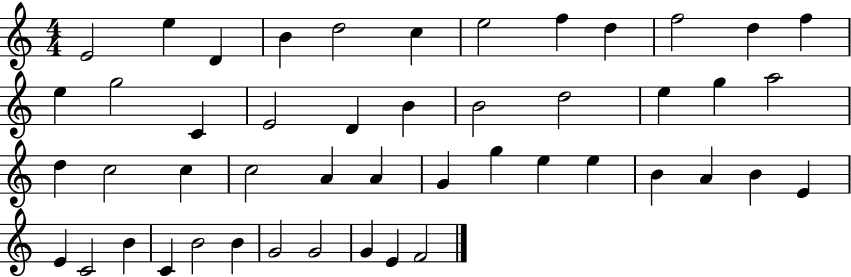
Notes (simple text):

E4/h E5/q D4/q B4/q D5/h C5/q E5/h F5/q D5/q F5/h D5/q F5/q E5/q G5/h C4/q E4/h D4/q B4/q B4/h D5/h E5/q G5/q A5/h D5/q C5/h C5/q C5/h A4/q A4/q G4/q G5/q E5/q E5/q B4/q A4/q B4/q E4/q E4/q C4/h B4/q C4/q B4/h B4/q G4/h G4/h G4/q E4/q F4/h